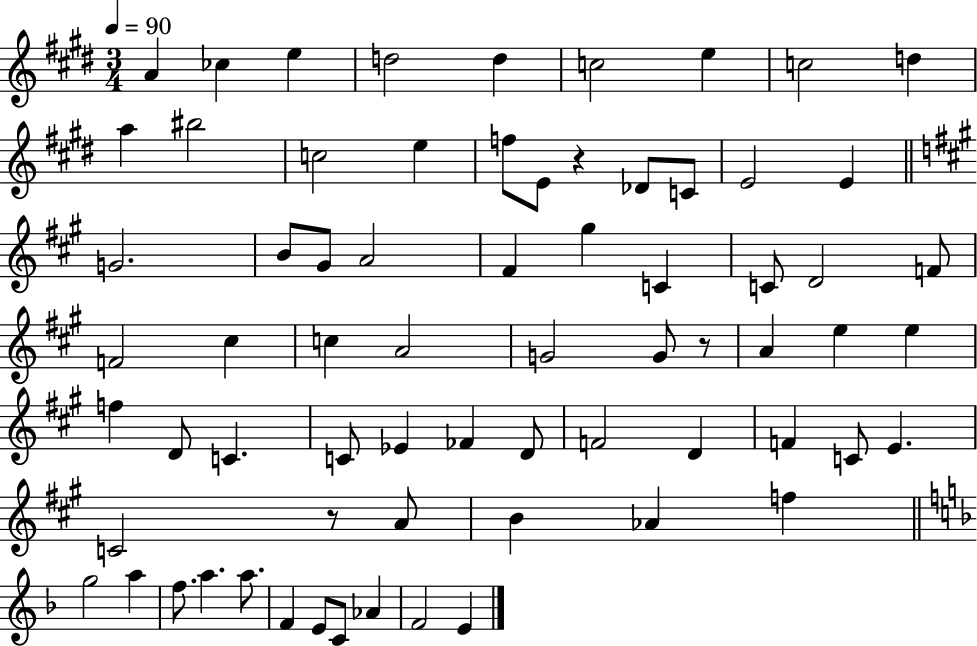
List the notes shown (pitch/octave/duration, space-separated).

A4/q Cb5/q E5/q D5/h D5/q C5/h E5/q C5/h D5/q A5/q B#5/h C5/h E5/q F5/e E4/e R/q Db4/e C4/e E4/h E4/q G4/h. B4/e G#4/e A4/h F#4/q G#5/q C4/q C4/e D4/h F4/e F4/h C#5/q C5/q A4/h G4/h G4/e R/e A4/q E5/q E5/q F5/q D4/e C4/q. C4/e Eb4/q Fb4/q D4/e F4/h D4/q F4/q C4/e E4/q. C4/h R/e A4/e B4/q Ab4/q F5/q G5/h A5/q F5/e. A5/q. A5/e. F4/q E4/e C4/e Ab4/q F4/h E4/q